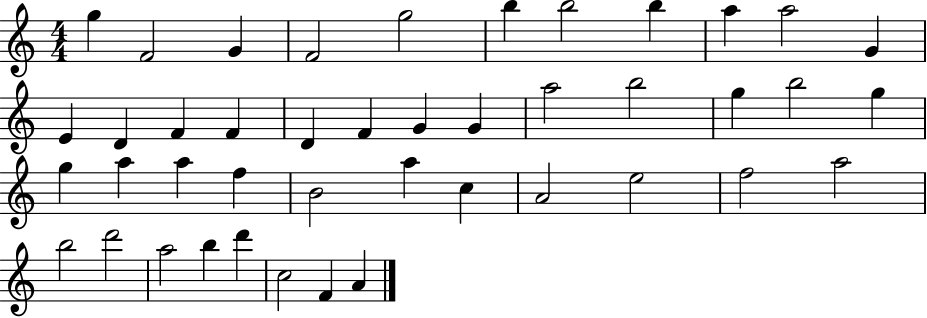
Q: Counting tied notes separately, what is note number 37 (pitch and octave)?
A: D6